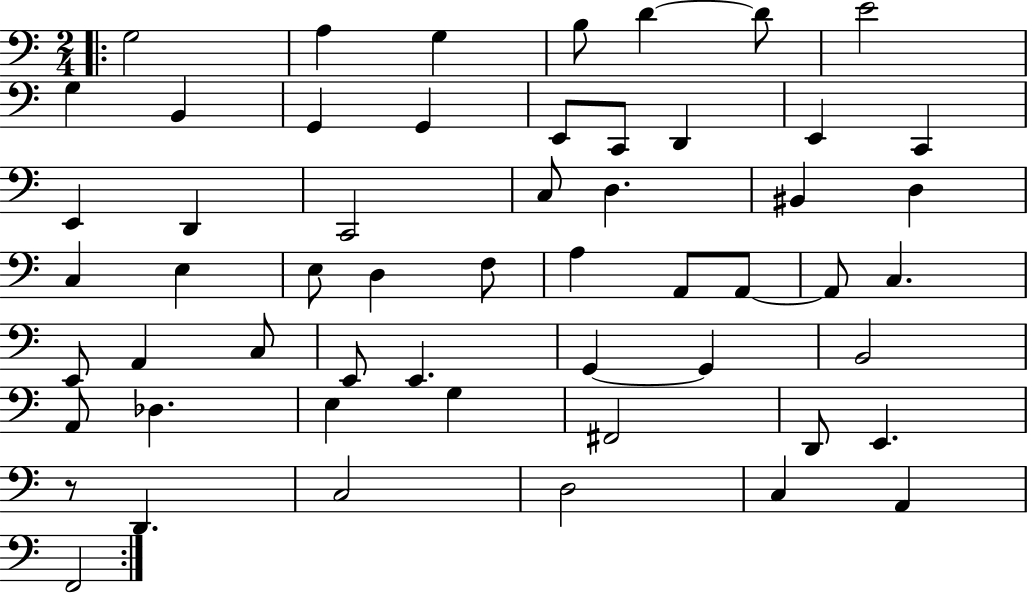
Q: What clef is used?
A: bass